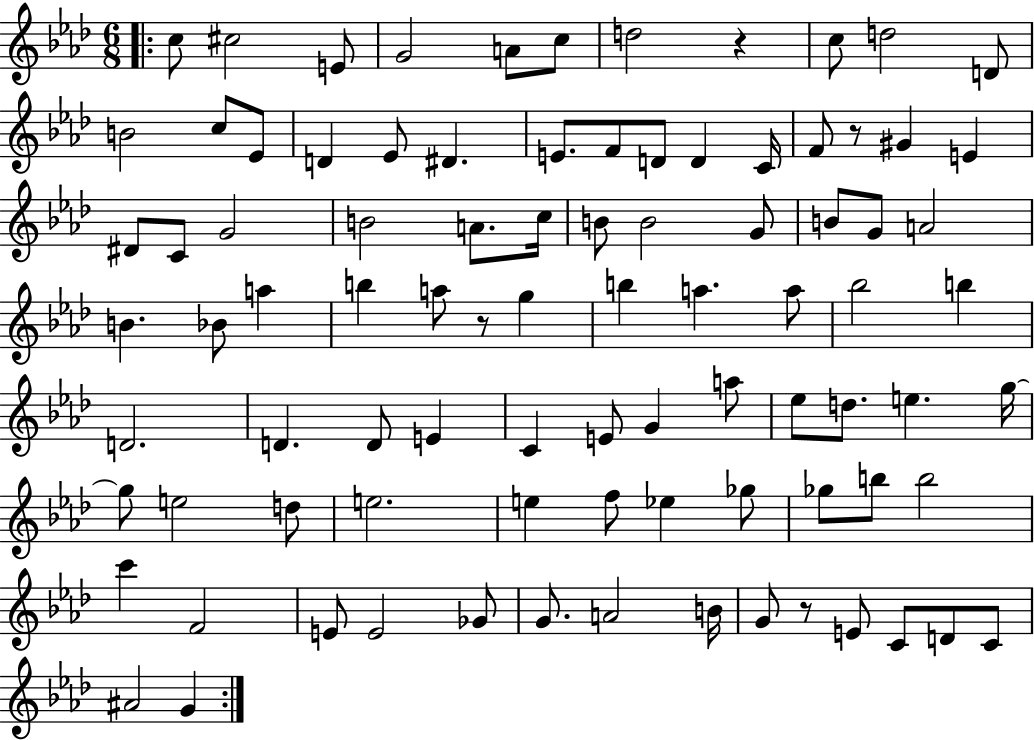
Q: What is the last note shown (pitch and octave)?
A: G4